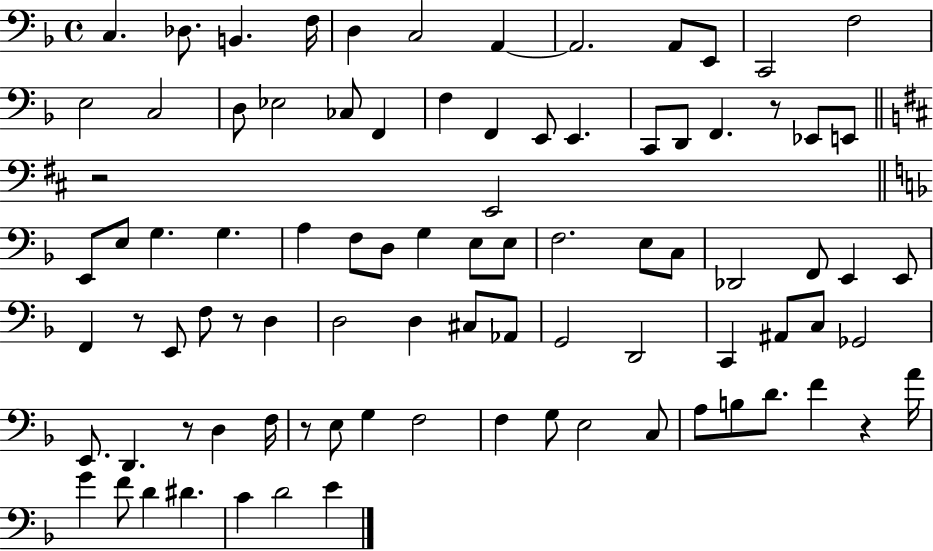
X:1
T:
M:C
L:1/8
K:F clef=bass
C,3 _D,3/2 =B,,3 F,/2 | D,2 C,4 A,,2- | A,,6 A,, E,, | C,,4 F,4 |
E,4 C,4 | D, _E,4 _C, F,,2 | F,2 F,,2 E,, E,,3 | C,, D,, F,,3 z _E,, =E,, ||
K:D clef=bass
z4 E,,4 ||
K:F clef=bass
E,, E, G,3 G,3 | A,2 F, D, G,2 E, E, | F,6 E, C, | _D,,4 F,, E,,2 E,, |
F,,2 z E,, F, z D,2 | D,4 D,2 ^C, _A,, | G,,4 D,,4 | C,,2 ^A,, C, _G,,4 |
E,,3/2 D,,3 z D,2 F,/2 | z E, G,2 F,4 | F,2 G, E,4 C, | A, =B, D3/2 F2 z2 A/2 |
G2 F D2 ^D3 | C2 D4 E2 |]